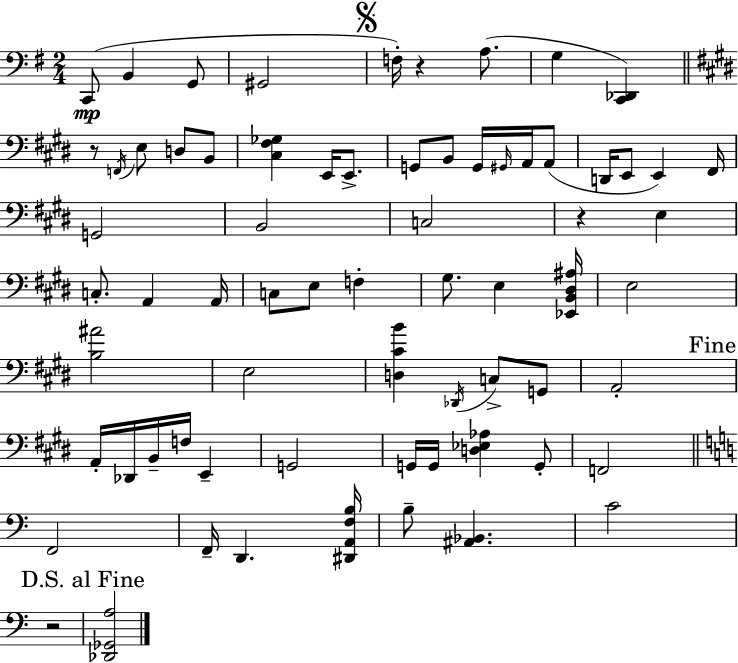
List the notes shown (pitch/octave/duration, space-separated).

C2/e B2/q G2/e G#2/h F3/s R/q A3/e. G3/q [C2,Db2]/q R/e {F2/s} E3/e D3/e B2/e [C#3,F#3,Gb3]/q E2/s E2/e. G2/e B2/e G2/s {G#2/s} A2/s A2/e D2/s E2/e E2/q F#2/s G2/h B2/h C3/h R/q E3/q C3/e. A2/q A2/s C3/e E3/e F3/q G#3/e. E3/q [Eb2,B2,D#3,A#3]/s E3/h [B3,A#4]/h E3/h [D3,C#4,B4]/q {Db2/s} C3/e G2/e A2/h A2/s Db2/s B2/s F3/s E2/q G2/h G2/s G2/s [D3,Eb3,Ab3]/q G2/e F2/h F2/h F2/s D2/q. [D#2,A2,F3,B3]/s B3/e [A#2,Bb2]/q. C4/h R/h [Db2,Gb2,A3]/h